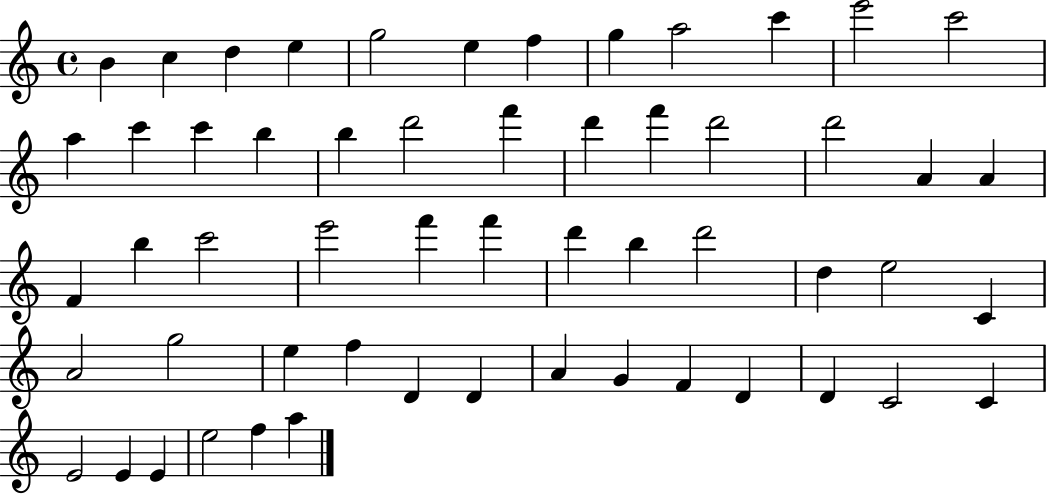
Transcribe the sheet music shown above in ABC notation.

X:1
T:
M:C
L:1/8
K:C
B2 c2 d2 e2 | g4 e2 f2 | g2 a4 c'2 | e'4 c'4 |
a2 c'2 c'2 b2 | b2 d'4 f'2 | d'2 f'2 d'4 | d'4 A2 A2 |
F2 b2 c'4 | e'4 f'2 f'2 | d'2 b2 d'4 | d2 e4 C2 |
A4 g4 | e2 f2 D2 D2 | A2 G2 F2 D2 | D2 C4 C2 |
E4 E2 E2 | e4 f2 a2 |]